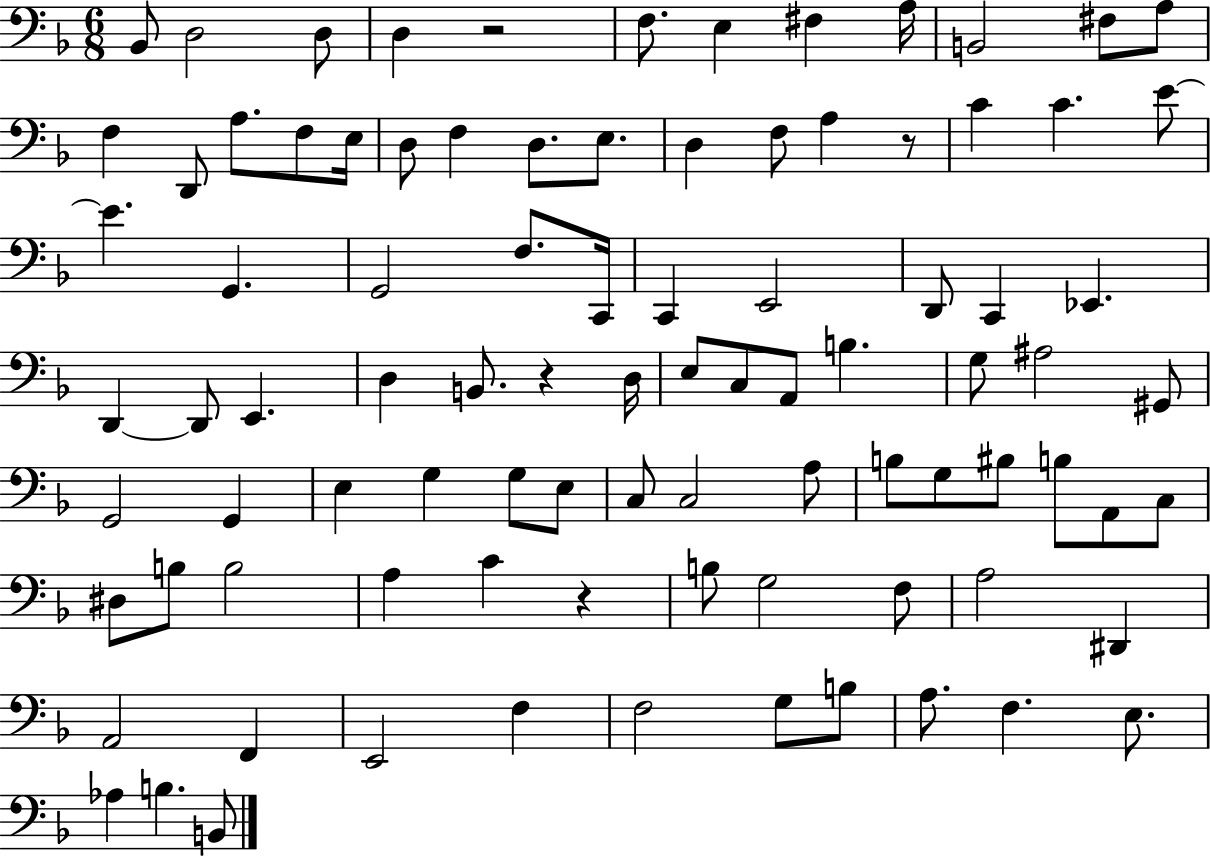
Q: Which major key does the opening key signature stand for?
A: F major